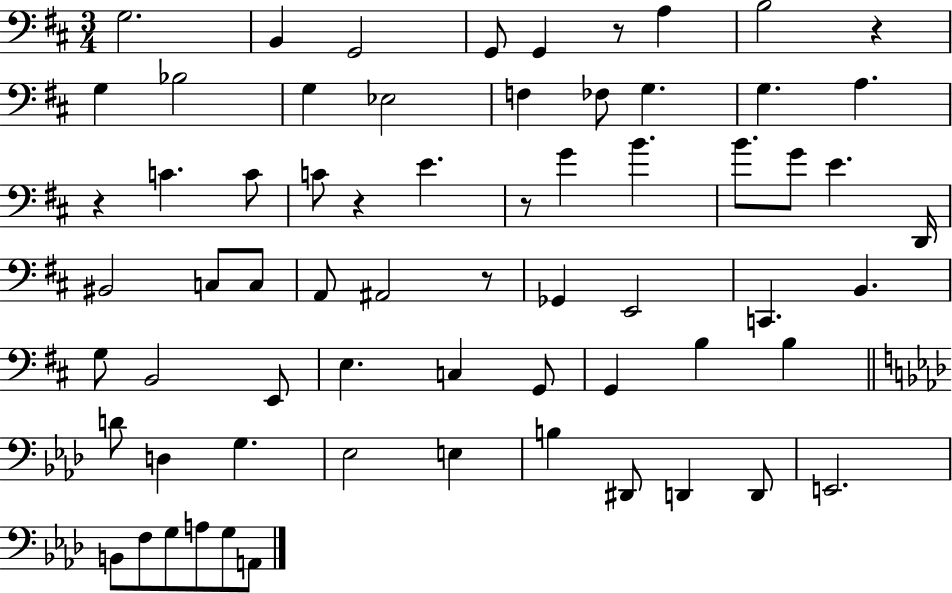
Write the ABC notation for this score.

X:1
T:
M:3/4
L:1/8
K:D clef=bass
G,6 | B,,2 G,,4 | G,, G,,2 z A,2 | B,4 z2 |
G,2 _B,4 | G,2 _E,4 | =F,2 _F, G,3 | G,3 A,3 |
z2 =C3 =C | =C z2 E3 | z G2 B3 | B3/2 G E3 D,,/2 |
^B,,4 =C, =C, | A,, ^A,,4 z | _G,,2 E,,4 | =C,,3 B,,3 |
G, B,,4 E,, | E,3 =C,2 G,, | G,,2 B,2 B,2 ||
K:Ab clef=bass
=D =D,2 G,3 | E,4 =E,2 | =B,2 ^D,, =D,,2 =D,, | =E,,6 |
=B,, F, G, =A, G, =A,, |]